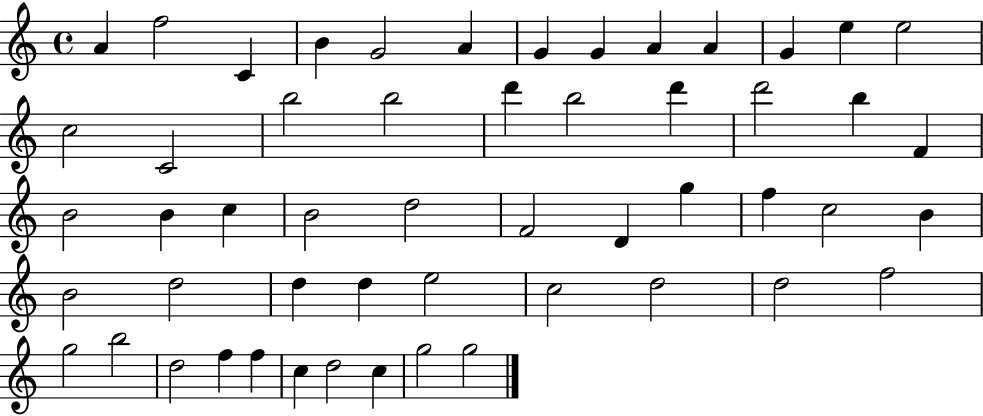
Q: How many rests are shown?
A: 0